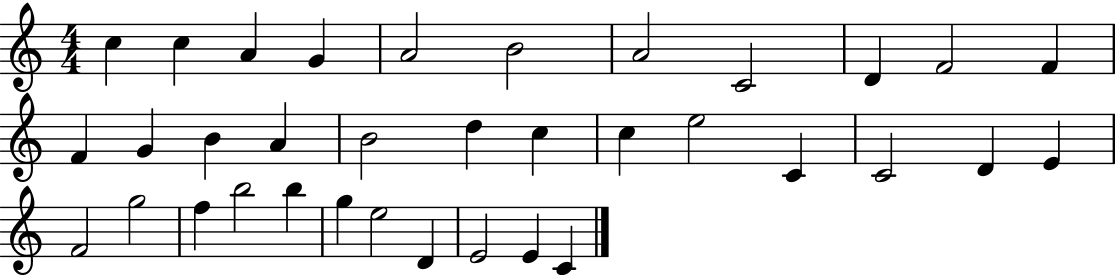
{
  \clef treble
  \numericTimeSignature
  \time 4/4
  \key c \major
  c''4 c''4 a'4 g'4 | a'2 b'2 | a'2 c'2 | d'4 f'2 f'4 | \break f'4 g'4 b'4 a'4 | b'2 d''4 c''4 | c''4 e''2 c'4 | c'2 d'4 e'4 | \break f'2 g''2 | f''4 b''2 b''4 | g''4 e''2 d'4 | e'2 e'4 c'4 | \break \bar "|."
}